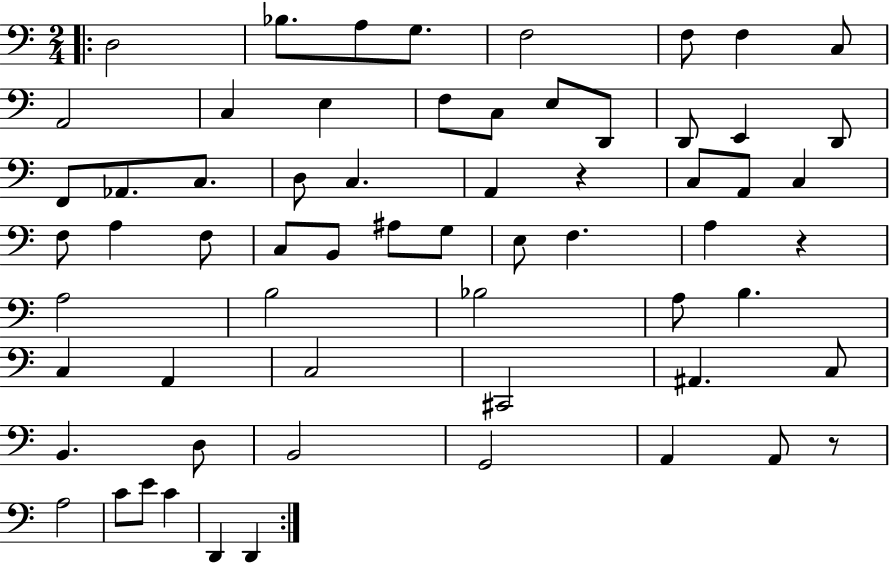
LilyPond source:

{
  \clef bass
  \numericTimeSignature
  \time 2/4
  \key c \major
  \repeat volta 2 { \bar ".|:" d2 | bes8. a8 g8. | f2 | f8 f4 c8 | \break a,2 | c4 e4 | f8 c8 e8 d,8 | d,8 e,4 d,8 | \break f,8 aes,8. c8. | d8 c4. | a,4 r4 | c8 a,8 c4 | \break f8 a4 f8 | c8 b,8 ais8 g8 | e8 f4. | a4 r4 | \break a2 | b2 | bes2 | a8 b4. | \break c4 a,4 | c2 | cis,2 | ais,4. c8 | \break b,4. d8 | b,2 | g,2 | a,4 a,8 r8 | \break a2 | c'8 e'8 c'4 | d,4 d,4 | }
}